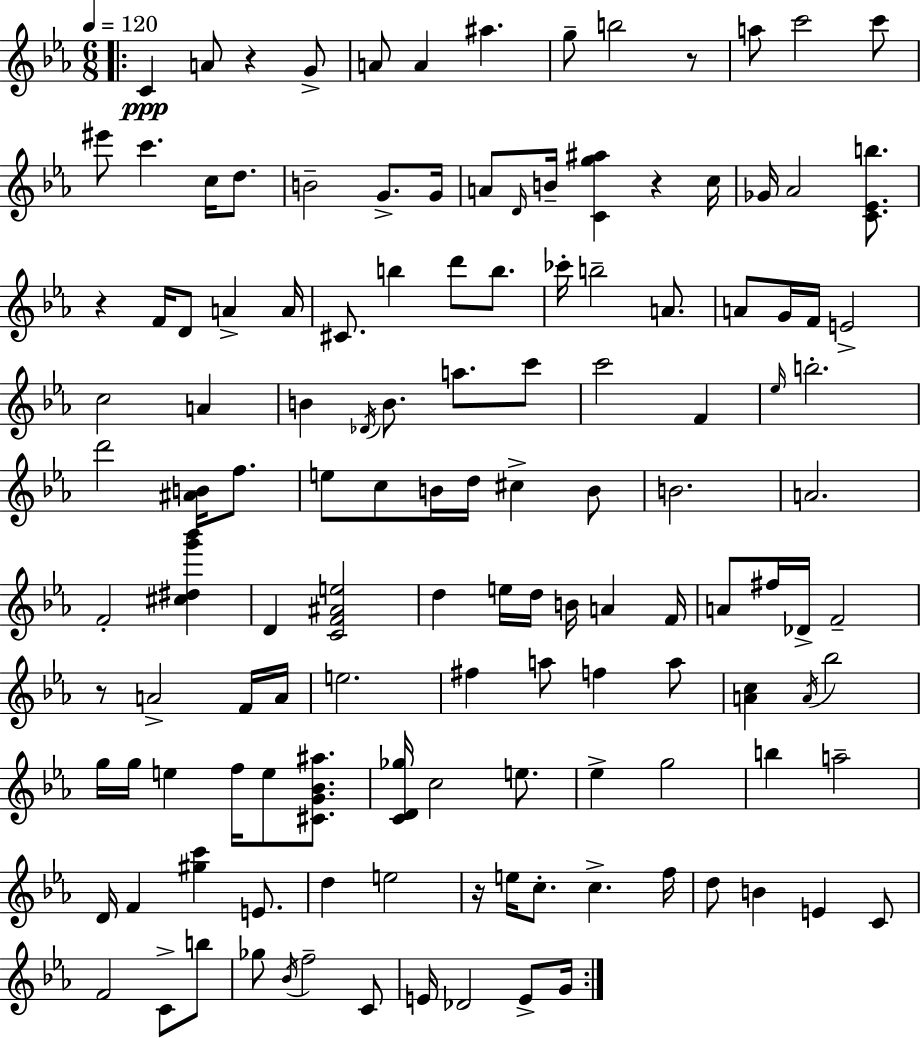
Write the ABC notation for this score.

X:1
T:
M:6/8
L:1/8
Q:1/4=120
K:Eb
|: !ppp!C2 =A z2 !accent!G | =A =A2 ^a3 | !tenuto!g =b4 z | =a c'4 c' |
^e' c'3 c/2 d3/2 | !tenuto!=B4 !accent!G3/2 G/2 | =A {D/2} !tenuto!=B/2 [Cg^a]2 z2 c/2 | _G/2 A4 [CE=b]3/2 |
z2 F/2 D !accent!=A2 =A/2 | ^C3/2 =b2 d' =b3/2 | ._c'/2 !tenuto!=b4 =A3/2 | =A G/2 F/2 !accent!=E4 |
c4 =A2 | =B2 {/_D/2} =B3/2 =a3/2 c' | c'4 F2 | {e/2} .=b6 |
d'4 [^A=B]/2 f3/2 | =e c =B/2 d/2 !accent!^c2 =B | =B6 | =A6 |
.F4 [^c^dg'b']2 | D2 [CF^A=e]4 | d2 =e/2 d/2 =B/2 =A2 F/2 | =A ^f/2 !accent!_D/2 !tenuto!=F4 |
z !accent!=A4 F/2 =A/2 | =e6 | ^f2 =a =f2 =a | [=Ac]2 {/=A/2} b4 |
g/2 g/2 =e2 f/2 =e [^CGB^a]3/2 | [CD_g]/2 c4 =e3/2 | !accent!e2 g4 | =b2 !tenuto!=a4 |
D/2 F2 [^gc']2 =E3/2 | d2 =e4 | z/2 =e/2 .c3/2 !accent!c3 f/2 | d =B2 =E2 C |
F4 !accent!C =b | _g {/B/2} !tenuto!f4 C | =E/2 _D4 !accent!=E G/2 :|